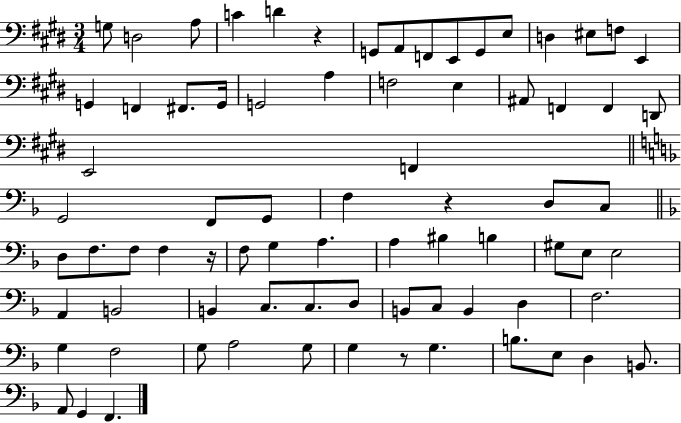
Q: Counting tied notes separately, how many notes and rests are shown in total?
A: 77